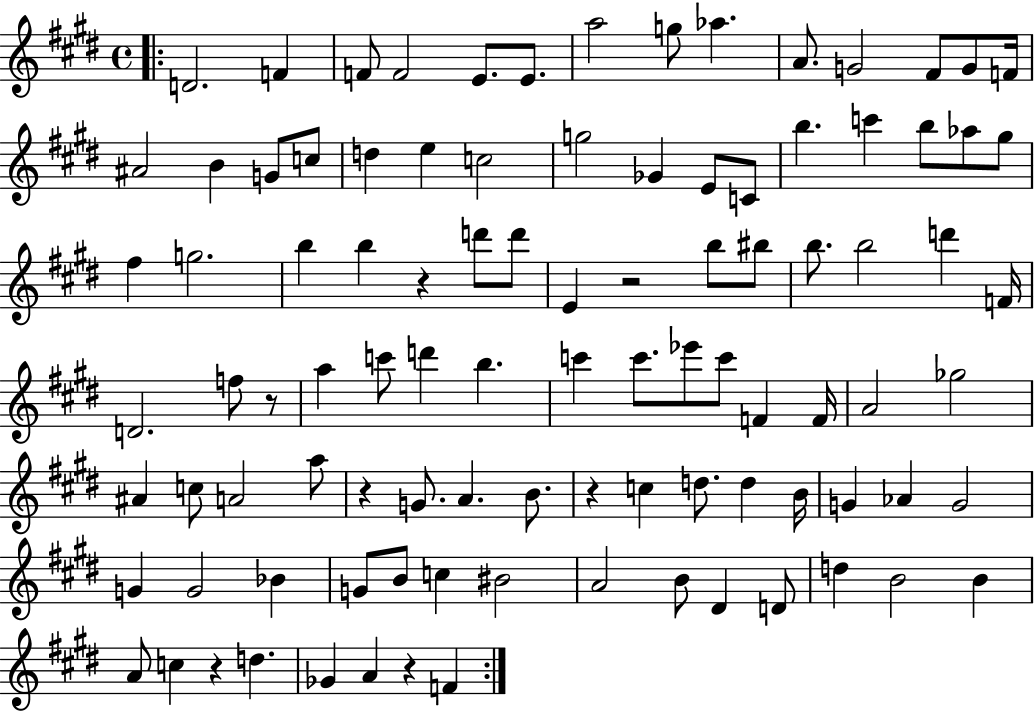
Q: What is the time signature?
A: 4/4